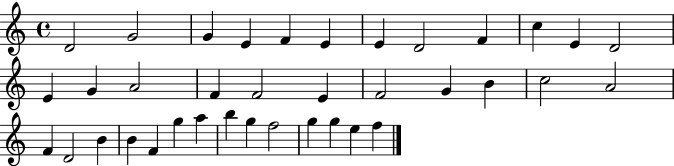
X:1
T:
M:C
L:1/8
K:C
D4 G4 | G2 E2 F2 E2 | E2 D4 F2 | c2 E2 D4 |
E2 G2 A4 | F2 F4 E2 | F4 G2 B2 | c4 A4 |
F2 D4 B2 | B2 F2 g2 a2 | b2 g2 f4 | g2 g2 e2 f2 |]